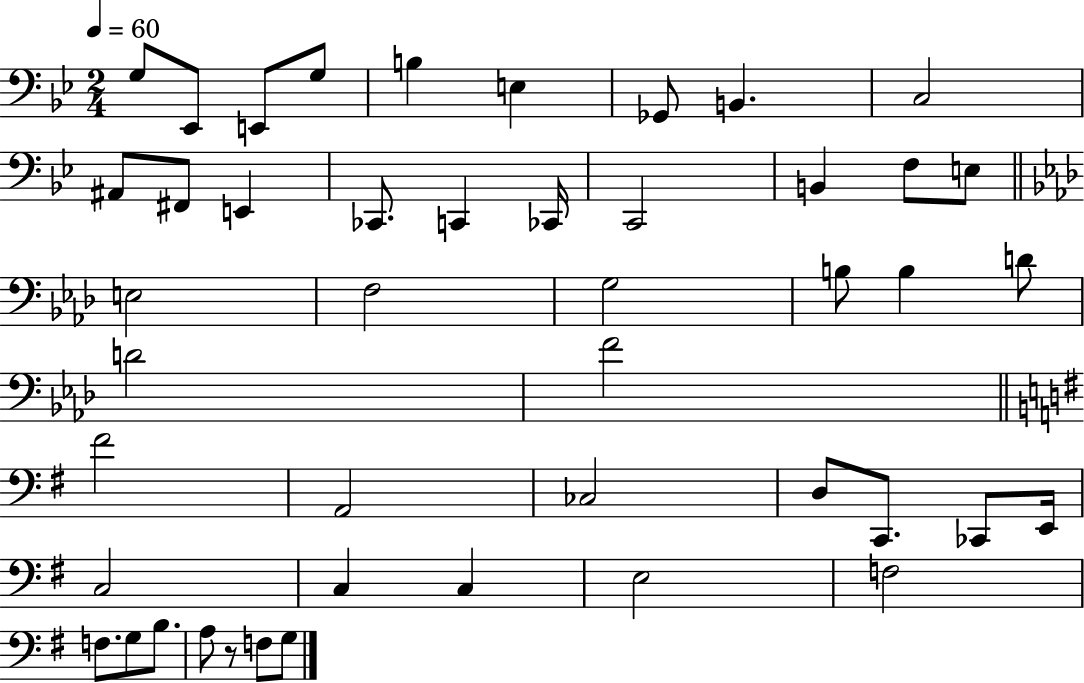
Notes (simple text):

G3/e Eb2/e E2/e G3/e B3/q E3/q Gb2/e B2/q. C3/h A#2/e F#2/e E2/q Cb2/e. C2/q Cb2/s C2/h B2/q F3/e E3/e E3/h F3/h G3/h B3/e B3/q D4/e D4/h F4/h F#4/h A2/h Cb3/h D3/e C2/e. Cb2/e E2/s C3/h C3/q C3/q E3/h F3/h F3/e. G3/e B3/e. A3/e R/e F3/e G3/e